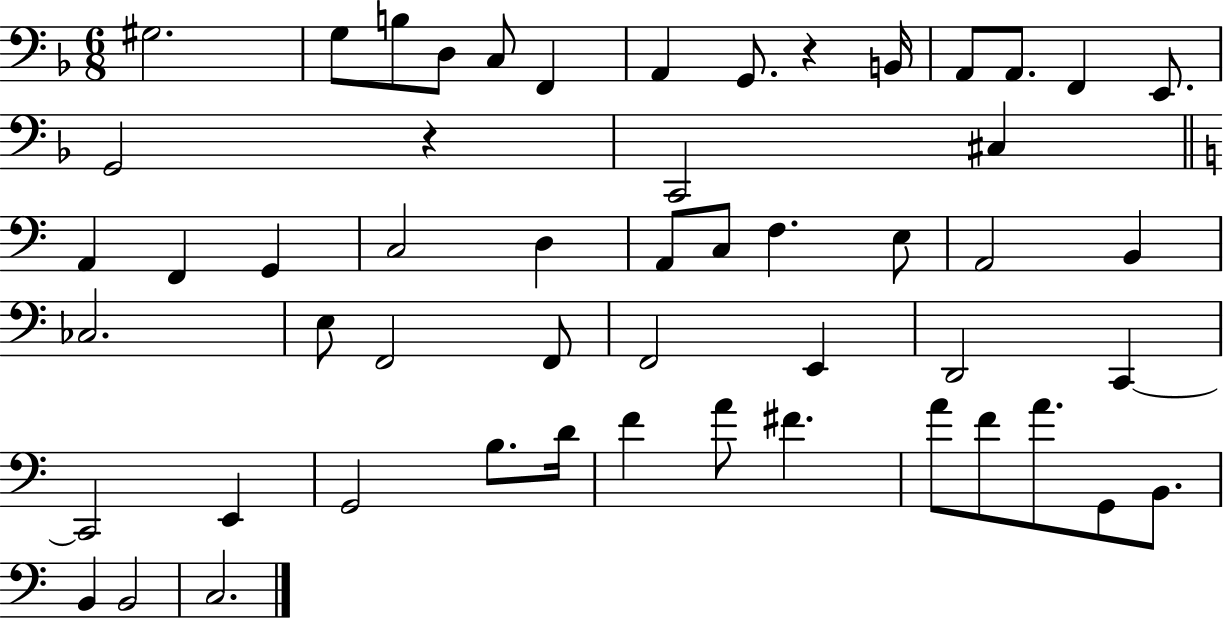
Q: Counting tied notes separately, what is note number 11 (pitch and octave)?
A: A2